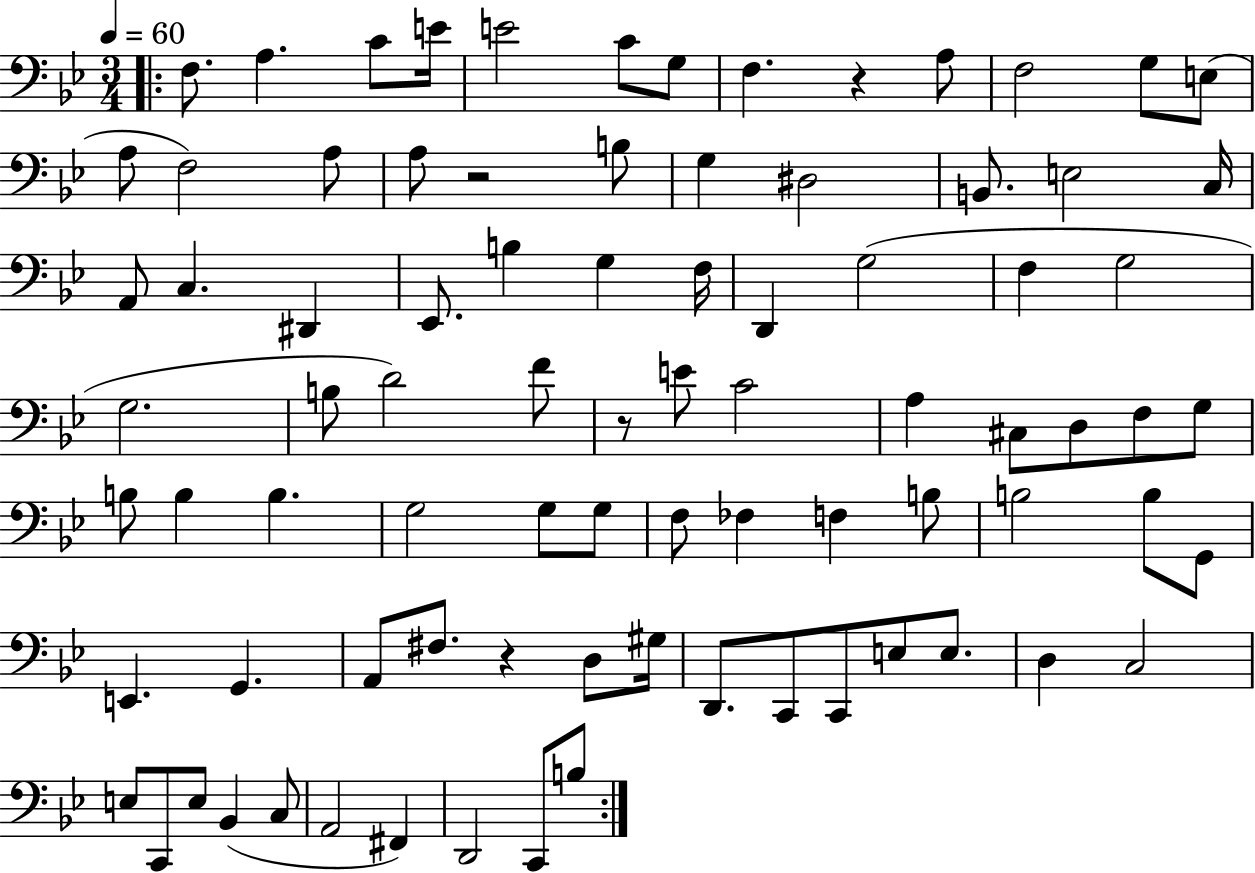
{
  \clef bass
  \numericTimeSignature
  \time 3/4
  \key bes \major
  \tempo 4 = 60
  \repeat volta 2 { \bar ".|:" f8. a4. c'8 e'16 | e'2 c'8 g8 | f4. r4 a8 | f2 g8 e8( | \break a8 f2) a8 | a8 r2 b8 | g4 dis2 | b,8. e2 c16 | \break a,8 c4. dis,4 | ees,8. b4 g4 f16 | d,4 g2( | f4 g2 | \break g2. | b8 d'2) f'8 | r8 e'8 c'2 | a4 cis8 d8 f8 g8 | \break b8 b4 b4. | g2 g8 g8 | f8 fes4 f4 b8 | b2 b8 g,8 | \break e,4. g,4. | a,8 fis8. r4 d8 gis16 | d,8. c,8 c,8 e8 e8. | d4 c2 | \break e8 c,8 e8 bes,4( c8 | a,2 fis,4) | d,2 c,8 b8 | }
}